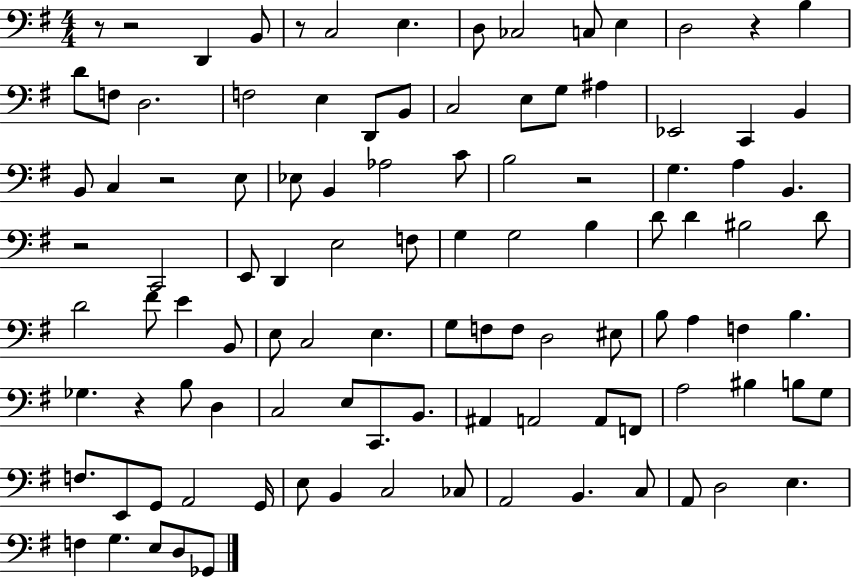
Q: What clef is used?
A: bass